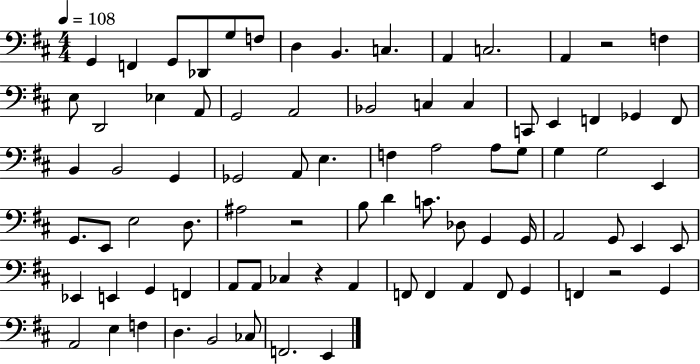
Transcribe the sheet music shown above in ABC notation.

X:1
T:
M:4/4
L:1/8
Q:1/4=108
K:D clef=bass
G,,2 =F,,2 G,, _D,, G, =F, | D,2 B,,3 =C,3 | A,,2 =C,6 | A,,2 z4 =F,2 |
E, D,,4 _E,2 A,, | G,,4 A,,4 | _B,,4 =C,2 =C,2 | =C,, E,,2 =F,,2 _G,,2 =F,, |
B,,2 B,,4 G,,2 | _G,,4 A,, E,3 | =F,2 A,4 A, G, | G,2 G,4 E,,2 |
G,,3/2 E,, E,4 D,3/2 | ^A,4 z4 | B, D2 =C3/2 _D, G,,2 G,,/2 | A,,4 G,, E,,2 E,, |
_E,,2 =E,,2 G,,2 =F,,2 | A,, A,, _C,2 z2 A,,2 | =F,, =F,,2 A,,2 =F,, G,,2 | =F,,2 z4 G,,2 |
A,,4 E,2 =F,2 | D,3 B,,4 _C, | =F,,6 E,,2 |]